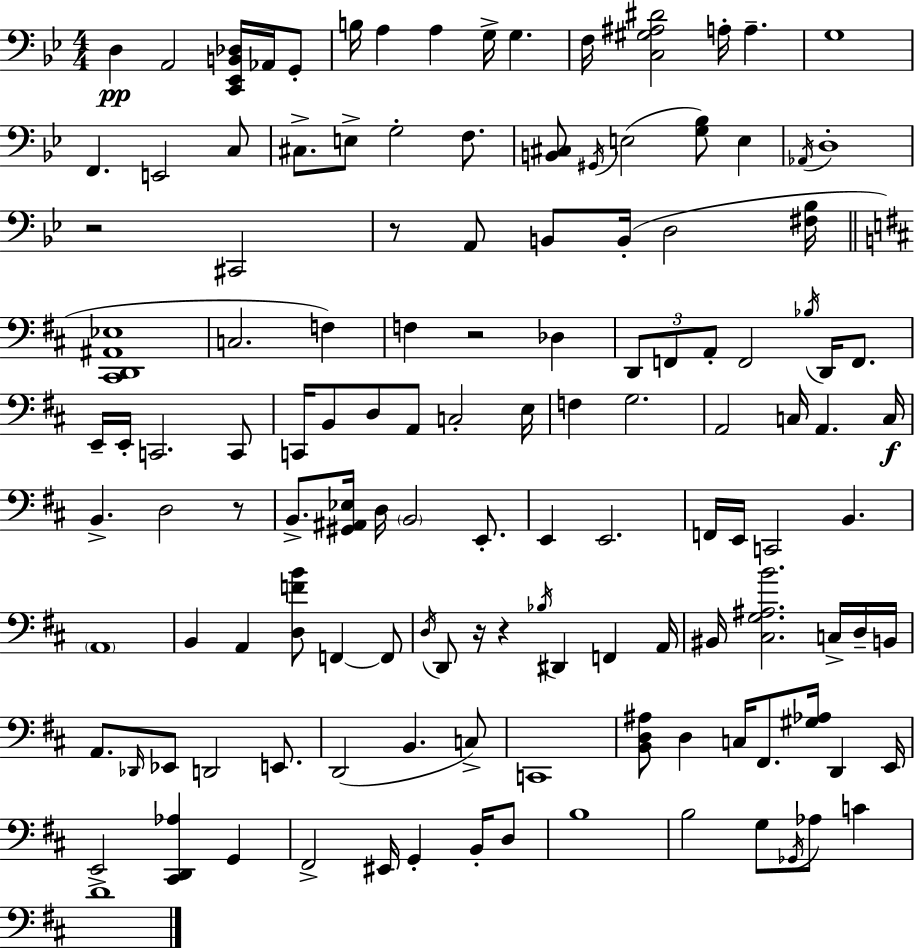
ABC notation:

X:1
T:
M:4/4
L:1/8
K:Gm clef=bass
!pp!D,2 A,,4 [C,,E,,=B,,_D,]/2 _A,,/2 .G,, | =B,/2 A,2 A,2 !accent!G,/2 G,3 | F,/2 [C,^G,^A,^D]4 .=A,/2 !tenuto!=A,3 | G,8 |
F,,3 =E,,4 C, | !accent!^C,3/2 !accent!=E, .G,4 F,3/2 | [=B,,^C,] {/^G,,/2} (=E,4 [=G,_B,]) =E,2 | {/_A,,/2} .D,8 |
z4 ^C,,4 | z A,, =B,, (.=B,,/2 D,4 [^F,_B,]/2 ||
K:D clef=bass
[C,,D,,^A,,_E,]8 | =C,6 =F,2) | =F,2 z4 _D,2 | (3D,, =F,, .A,, =F,,4 {/_B,/2} D,,/2 =F,,3/2 |
!tenuto!E,,/2 .E,,/2 =C,,6 =C,, | =C,,/2 B,, D, A,, .=C,4 E,/2 | =F,2 G,6 | A,,4 =C,/2 A,,3 !f!=C,/2 |
!accent!B,,3 D,4 z | !accent!B,,3/2 [^G,,^A,,_E,]/2 D,/2 B,,4 .=E,,3/2 | E,,2 E,,6 | =F,,/2 E,,/2 =C,,4 B,,3 |
A,,8 | B,,2 A,,2 [D,=FB] =F,,2- =F,, | {/D,/2} D,, z/2 z2 {/_B,/2} ^D,,2 =F,,2 A,,/2 | ^B,,/2 [C,G,^A,=B]6 !accent!=C,/2 !tenuto!D,/2 =B,,/2 |
A,,3/2 {_D,,/2} _E,, =D,,4 =E,,3/2 | (D,,4 B,,3 !accent!=C,) | =C,,8 | [B,,D,^A,] D,2 =C,/2 F,,3/2 [^G,_A,]/2 D,,2 E,,/2 |
!accent!E,,4 [C,,D,,_A,]2 G,,2 | !accent!F,,4 ^E,,/2 .G,,2 .B,,/2 D, | B,8 | B,4 G, {/_G,,/2} _A, =C2 |
D8 |]